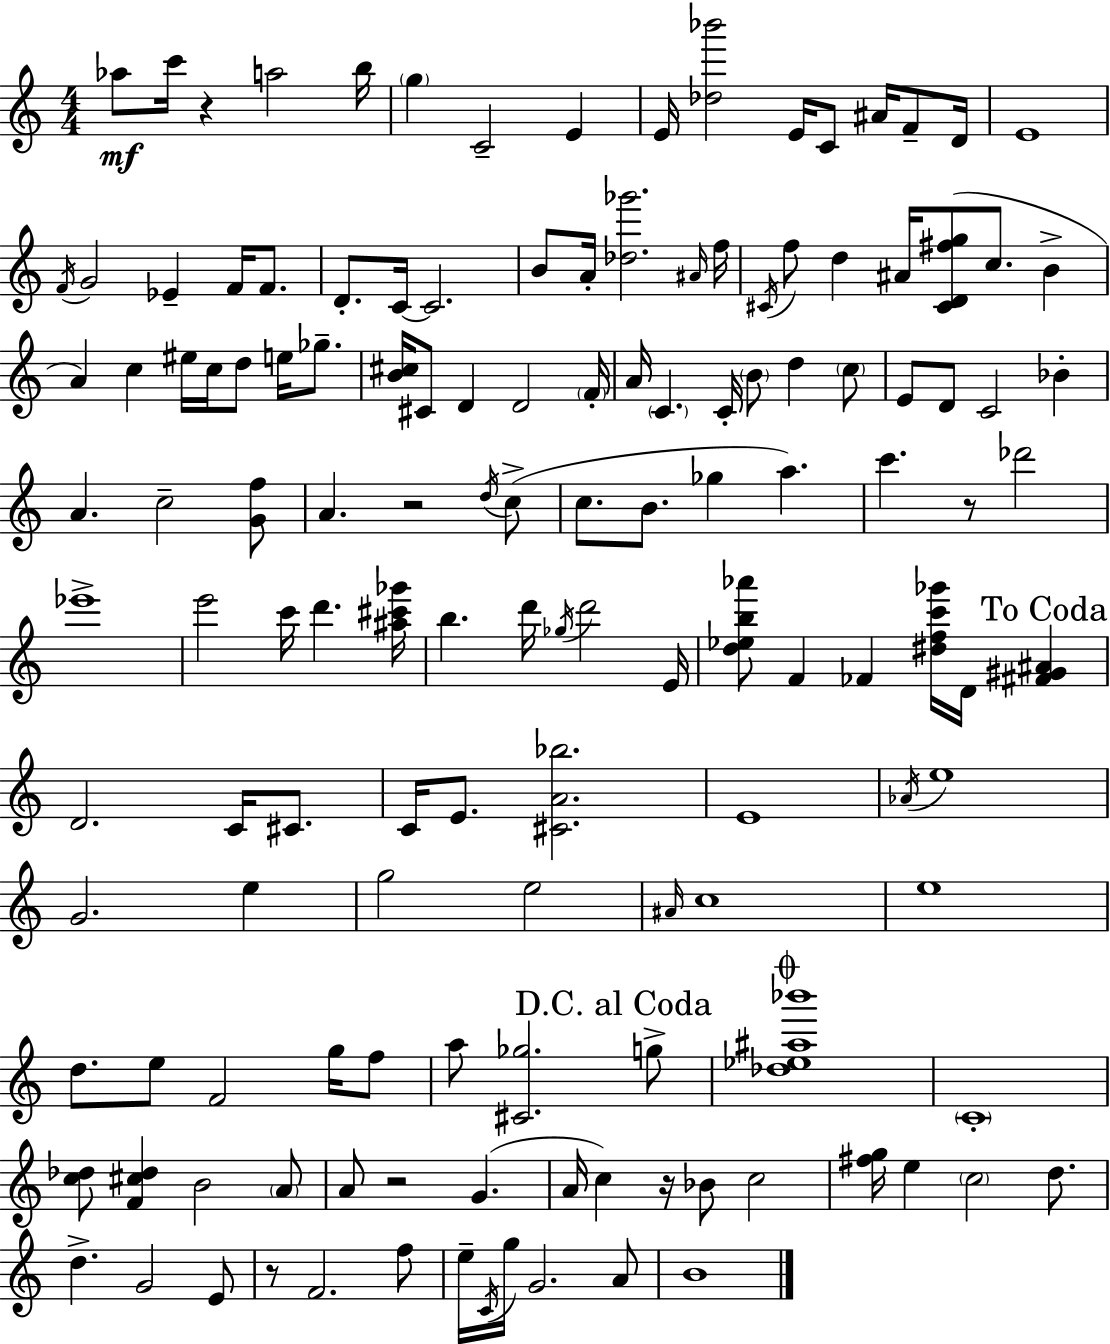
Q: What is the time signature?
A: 4/4